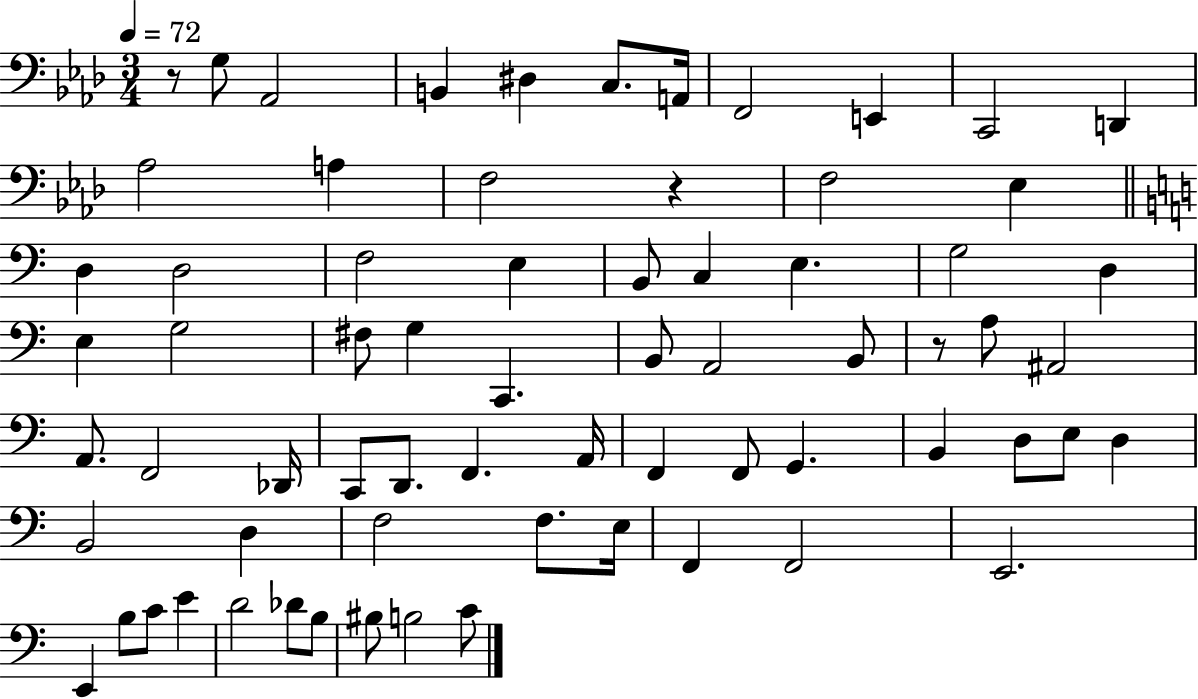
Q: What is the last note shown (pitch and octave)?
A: C4